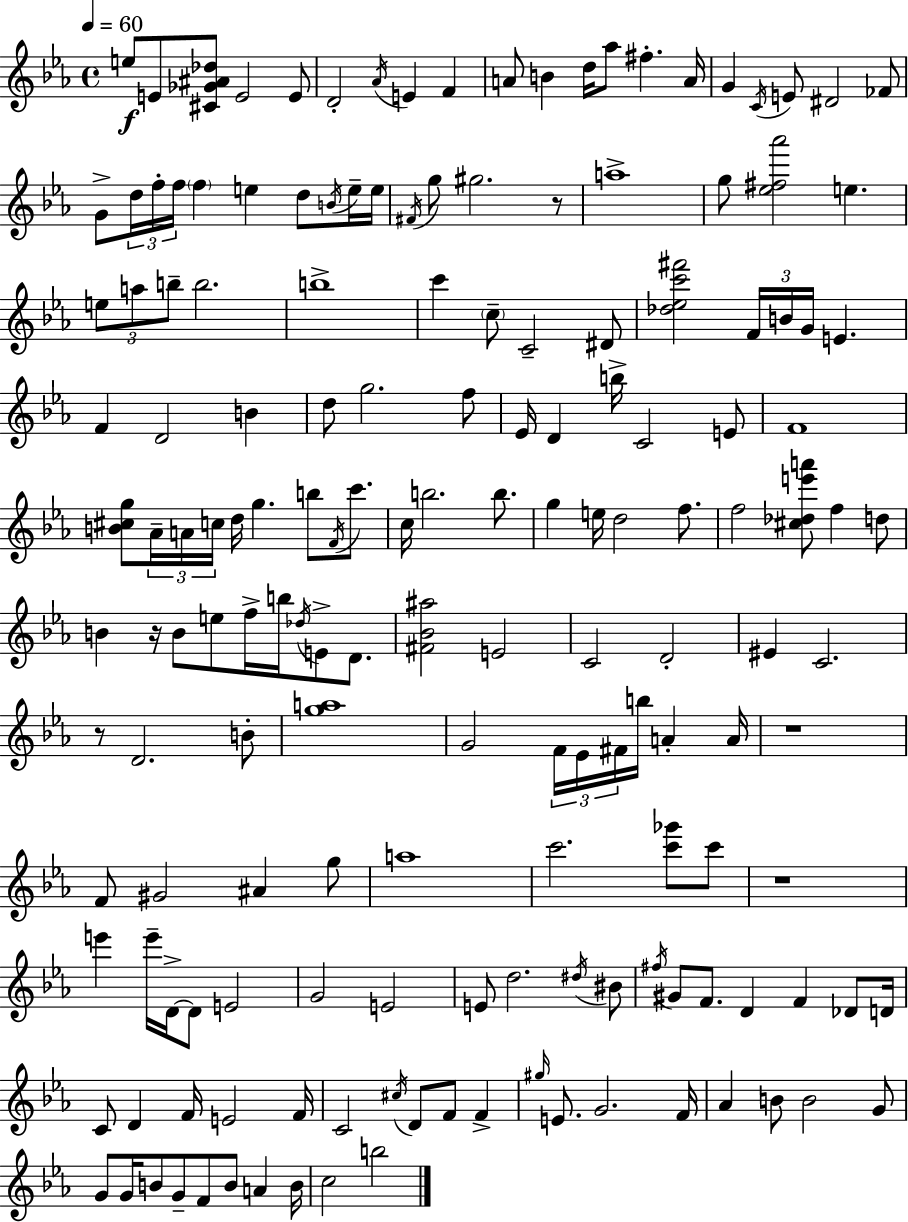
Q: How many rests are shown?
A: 5